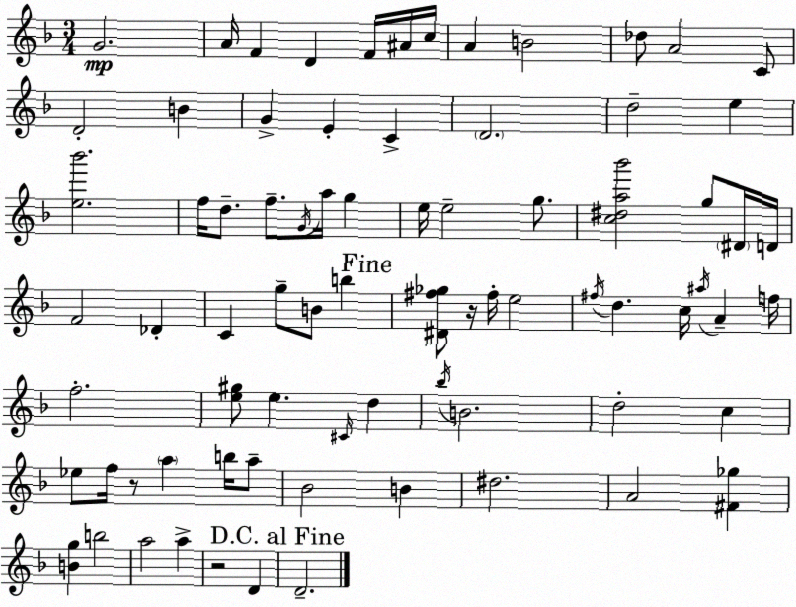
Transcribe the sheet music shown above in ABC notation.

X:1
T:
M:3/4
L:1/8
K:Dm
!mp!G6 | A/2 F2 D2 F/2 ^A/2 c/2 | A2 =B4 | _d A4 C |
.D4 =B2 | !accent!G2 .E2 !accent!C2 | D6 | !tenuto!d4 e2 |
[eb']6 | f/2 !tenuto!d3/2 !tenuto!f3/2 {/G/2} a/2 g2 | e/2 !tenuto!e4 g3/2 | [c^dab']4 g ^D/2 =D/2 |
F4 ._D2 | C2 !tenuto!g =B =b2 "^Fine"| [^D^f_g] z/2 .^f/2 e4 | {/^f/2} d3 c/2 {/^a/2} !tenuto!=A2 =f/2 |
.f6 | [e^g] e3 {^C/2} d2 | {/b/2} =B6 | .d4 c2 |
_e f/2 z a2 =b/2 !tenuto!a | B4 =B2 | ^d6 | A4 [^F_g]2 |
[=Bg]2 =b4 | a4 !accent!a2 | z4 D2 | !tenuto!D6 "^D.C. al Fine"|]